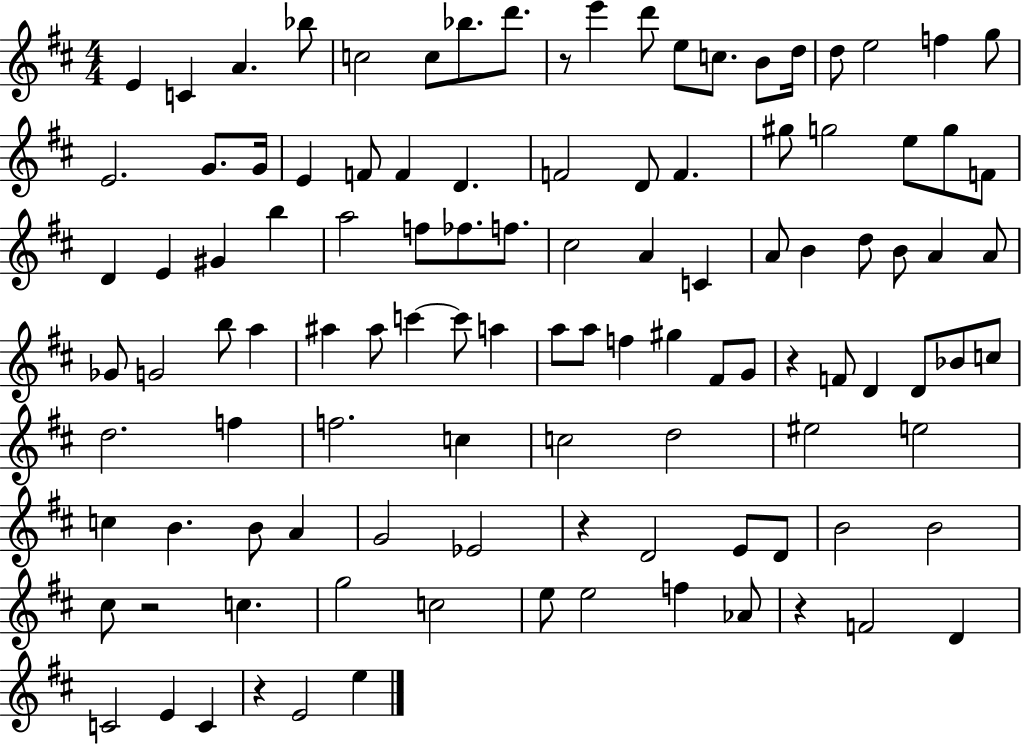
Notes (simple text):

E4/q C4/q A4/q. Bb5/e C5/h C5/e Bb5/e. D6/e. R/e E6/q D6/e E5/e C5/e. B4/e D5/s D5/e E5/h F5/q G5/e E4/h. G4/e. G4/s E4/q F4/e F4/q D4/q. F4/h D4/e F4/q. G#5/e G5/h E5/e G5/e F4/e D4/q E4/q G#4/q B5/q A5/h F5/e Fb5/e. F5/e. C#5/h A4/q C4/q A4/e B4/q D5/e B4/e A4/q A4/e Gb4/e G4/h B5/e A5/q A#5/q A#5/e C6/q C6/e A5/q A5/e A5/e F5/q G#5/q F#4/e G4/e R/q F4/e D4/q D4/e Bb4/e C5/e D5/h. F5/q F5/h. C5/q C5/h D5/h E#5/h E5/h C5/q B4/q. B4/e A4/q G4/h Eb4/h R/q D4/h E4/e D4/e B4/h B4/h C#5/e R/h C5/q. G5/h C5/h E5/e E5/h F5/q Ab4/e R/q F4/h D4/q C4/h E4/q C4/q R/q E4/h E5/q